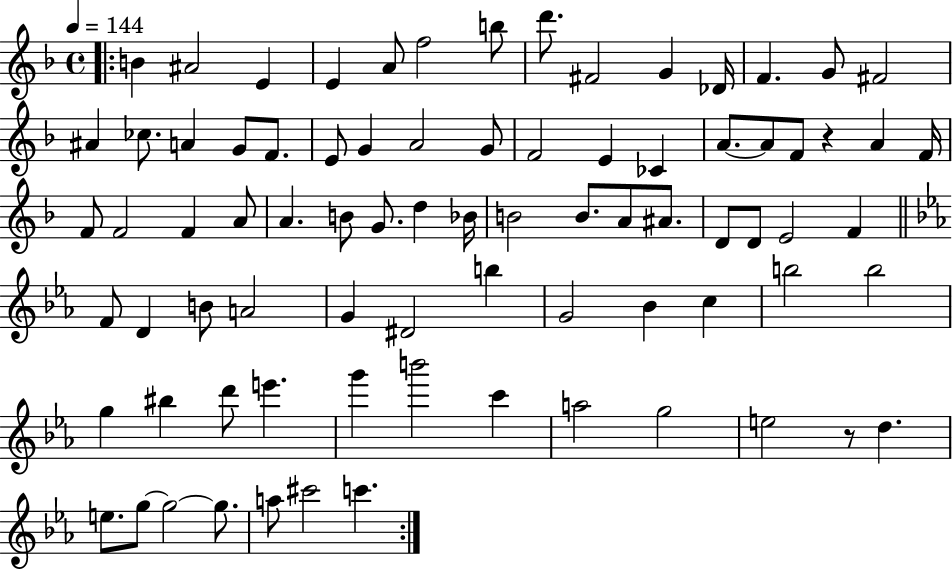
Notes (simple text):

B4/q A#4/h E4/q E4/q A4/e F5/h B5/e D6/e. F#4/h G4/q Db4/s F4/q. G4/e F#4/h A#4/q Cb5/e. A4/q G4/e F4/e. E4/e G4/q A4/h G4/e F4/h E4/q Cb4/q A4/e. A4/e F4/e R/q A4/q F4/s F4/e F4/h F4/q A4/e A4/q. B4/e G4/e. D5/q Bb4/s B4/h B4/e. A4/e A#4/e. D4/e D4/e E4/h F4/q F4/e D4/q B4/e A4/h G4/q D#4/h B5/q G4/h Bb4/q C5/q B5/h B5/h G5/q B#5/q D6/e E6/q. G6/q B6/h C6/q A5/h G5/h E5/h R/e D5/q. E5/e. G5/e G5/h G5/e. A5/e C#6/h C6/q.